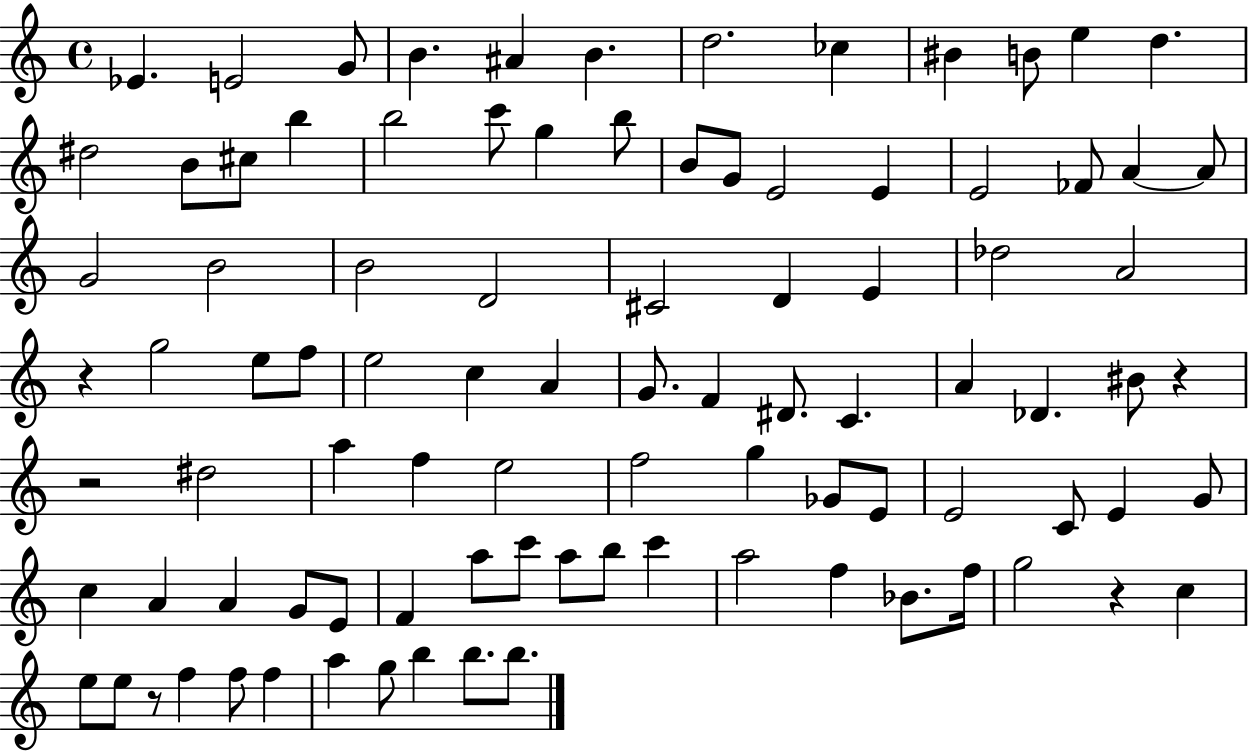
X:1
T:
M:C
L:1/8
K:C
_E3 =E4 G | B3 ^A2 B3 | d6 _c2 | ^B2 =B e2 d3 |
^d4 B ^c b2 | b4 c' g2 b | B G E4 E2 | E4 _F A2- A |
G4 B4 | B4 D4 | ^C4 D2 E2 | _d4 A4 |
z2 g4 e f | e4 c2 A2 | G3/2 F2 ^D3/2 C3 | A2 _D3 ^B z2 |
z4 ^d4 | a2 f2 e4 | f4 g2 _G E | E4 C E2 G |
c2 A2 A2 G E | F2 a c' a b c'2 | a4 f2 _B3/2 f/2 | g4 z2 c2 |
e e z f2 f f2 | a2 g b2 b3/2 b3/2 |]